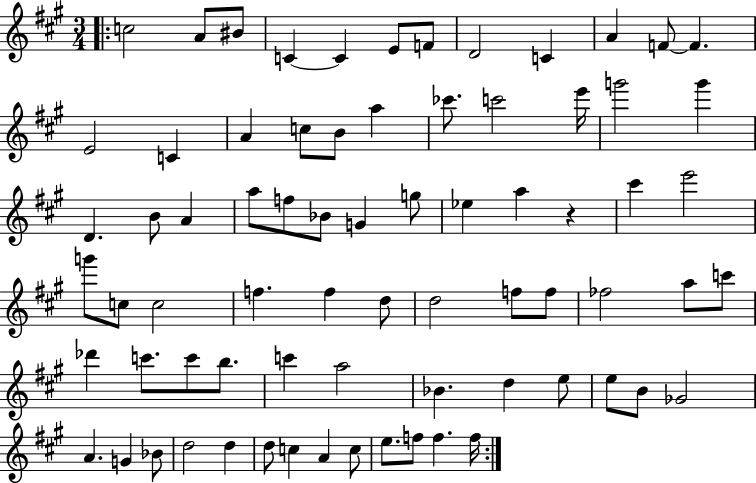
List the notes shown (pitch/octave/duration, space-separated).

C5/h A4/e B#4/e C4/q C4/q E4/e F4/e D4/h C4/q A4/q F4/e F4/q. E4/h C4/q A4/q C5/e B4/e A5/q Cb6/e. C6/h E6/s G6/h G6/q D4/q. B4/e A4/q A5/e F5/e Bb4/e G4/q G5/e Eb5/q A5/q R/q C#6/q E6/h G6/e C5/e C5/h F5/q. F5/q D5/e D5/h F5/e F5/e Fb5/h A5/e C6/e Db6/q C6/e. C6/e B5/e. C6/q A5/h Bb4/q. D5/q E5/e E5/e B4/e Gb4/h A4/q. G4/q Bb4/e D5/h D5/q D5/e C5/q A4/q C5/e E5/e. F5/e F5/q. F5/s